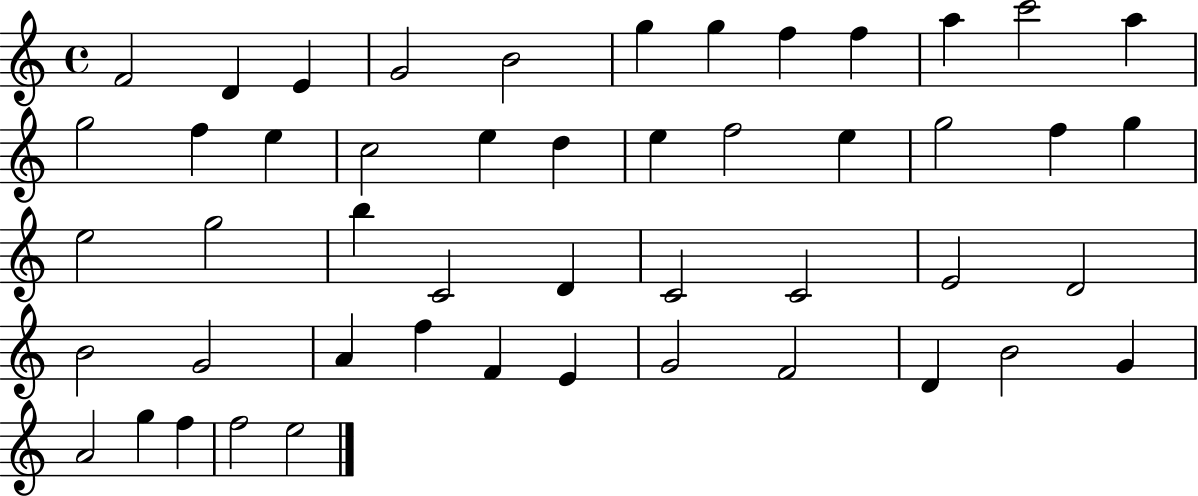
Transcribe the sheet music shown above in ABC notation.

X:1
T:
M:C
L:1/8
K:C
F4 D2 E2 | G4 B4 | g2 g2 f2 f2 | a2 c'4 a2 |
g4 f2 e2 | c4 e2 d2 | e2 f4 e2 | g4 f2 g2 |
e4 g4 | b2 C4 D2 | C4 C4 | E4 D4 |
B4 G4 | A2 f2 F2 E2 | G4 F4 | D2 B4 G2 |
A4 g2 f2 | f4 e4 |]